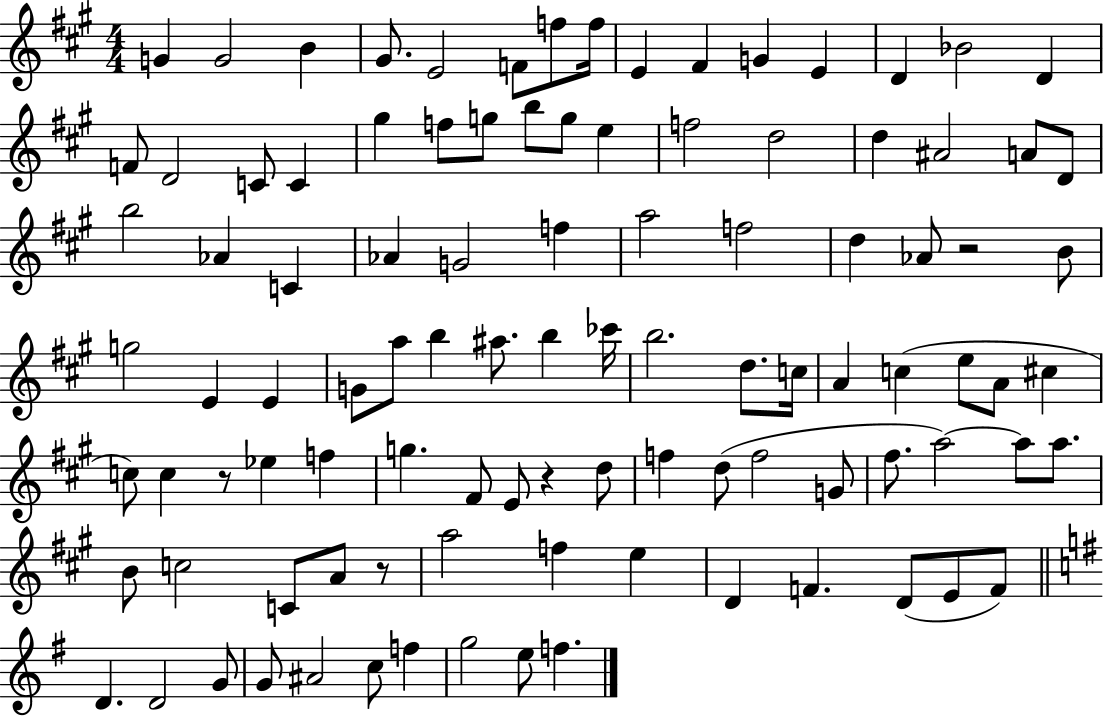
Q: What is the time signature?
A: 4/4